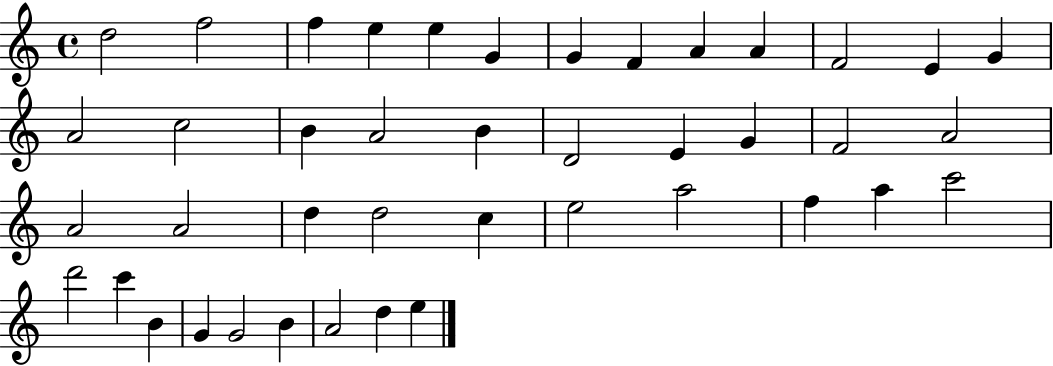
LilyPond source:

{
  \clef treble
  \time 4/4
  \defaultTimeSignature
  \key c \major
  d''2 f''2 | f''4 e''4 e''4 g'4 | g'4 f'4 a'4 a'4 | f'2 e'4 g'4 | \break a'2 c''2 | b'4 a'2 b'4 | d'2 e'4 g'4 | f'2 a'2 | \break a'2 a'2 | d''4 d''2 c''4 | e''2 a''2 | f''4 a''4 c'''2 | \break d'''2 c'''4 b'4 | g'4 g'2 b'4 | a'2 d''4 e''4 | \bar "|."
}